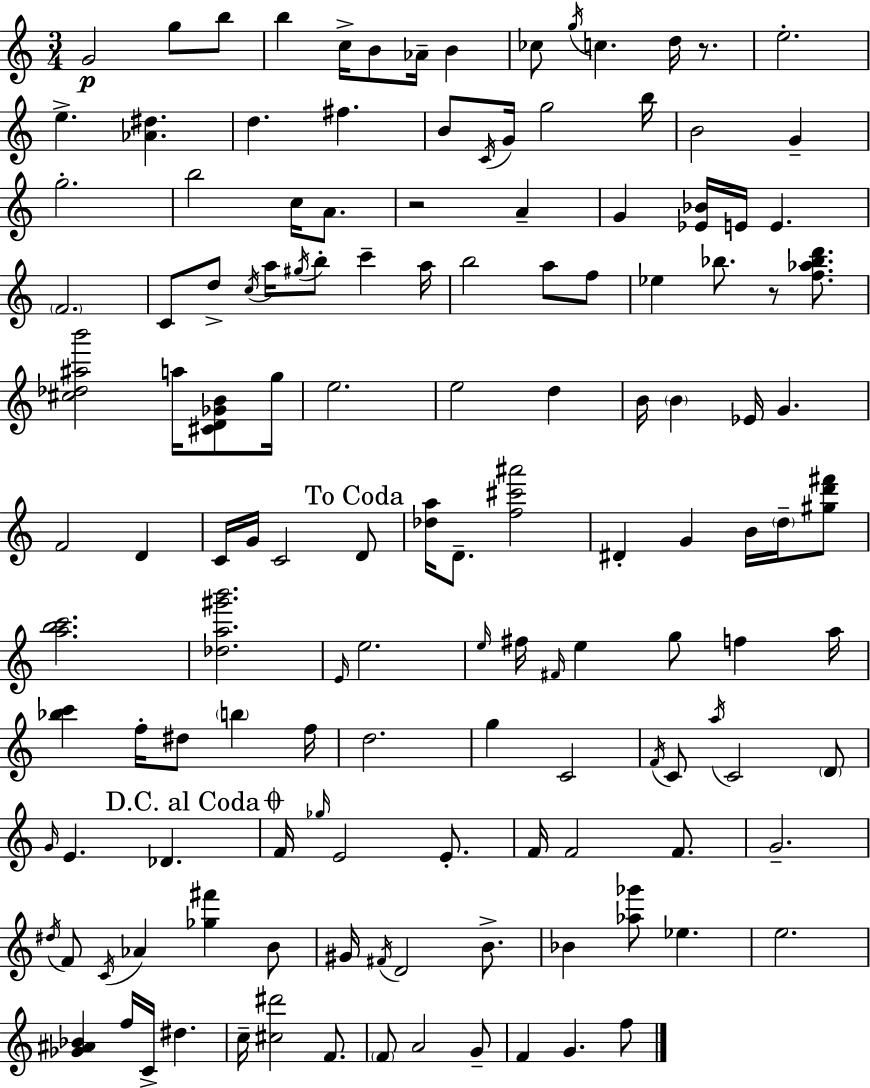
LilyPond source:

{
  \clef treble
  \numericTimeSignature
  \time 3/4
  \key a \minor
  g'2\p g''8 b''8 | b''4 c''16-> b'8 aes'16-- b'4 | ces''8 \acciaccatura { g''16 } c''4. d''16 r8. | e''2.-. | \break e''4.-> <aes' dis''>4. | d''4. fis''4. | b'8 \acciaccatura { c'16 } g'16 g''2 b''16 | b'2 g'4-- | \break g''2.-. | b''2 c''16 a'8. | r2 a'4-- | g'4 <ees' bes'>16 e'16 e'4. | \break \parenthesize f'2. | c'8 d''8-> \acciaccatura { c''16 } a''16 \acciaccatura { gis''16 } b''8-. c'''4-- a''16 | b''2 a''8 f''8 | ees''4 bes''8. r8 <f'' aes'' bes'' d'''>8. | \break <cis'' des'' ais'' b'''>2 a''16 <cis' d' ges' b'>8 g''16 | e''2. | e''2 d''4 | b'16 \parenthesize b'4 ees'16 g'4. | \break f'2 d'4 | c'16 g'16 c'2 d'8 | \once \override Score.RehearsalMark.break-visibility = #begin-of-line-invisible \once \override Score.RehearsalMark.self-alignment-X = #RIGHT \mark "To Coda" <des'' a''>16 d'8.-- <f'' cis''' ais'''>2 | dis'4-. g'4 b'16 \parenthesize d''16-- <gis'' d''' fis'''>8 | \break <a'' b'' c'''>2. | <des'' a'' gis''' b'''>2. | \grace { e'16 } e''2. | \grace { e''16 } fis''16 \grace { fis'16 } e''4 g''8 f''4 a''16 | \break <bes'' c'''>4 f''16-. dis''8 \parenthesize b''4 f''16 | d''2. | g''4 c'2 | \acciaccatura { f'16 } c'8 \acciaccatura { a''16 } c'2 \parenthesize d'8 | \break \grace { g'16 } e'4. des'4. | \once \override Score.RehearsalMark.break-visibility = #begin-of-line-invisible \once \override Score.RehearsalMark.self-alignment-X = #RIGHT \mark "D.C. al Coda" <>^\markup { \musicglyph "scripts.coda" } f'16 \grace { ges''16 } e'2 e'8.-. | f'16 f'2 f'8. | g'2.-- | \break \acciaccatura { dis''16 } f'8 \acciaccatura { c'16 } aes'4 <ges'' fis'''>4 b'8 | gis'16 \acciaccatura { fis'16 } d'2 b'8.-> | bes'4 <aes'' ges'''>8 ees''4. | e''2. | \break <ges' ais' bes'>4 f''16 c'16-> dis''4. | c''16-- <cis'' dis'''>2 f'8. | \parenthesize f'8 a'2 g'8-- | f'4 g'4. f''8 | \break \bar "|."
}